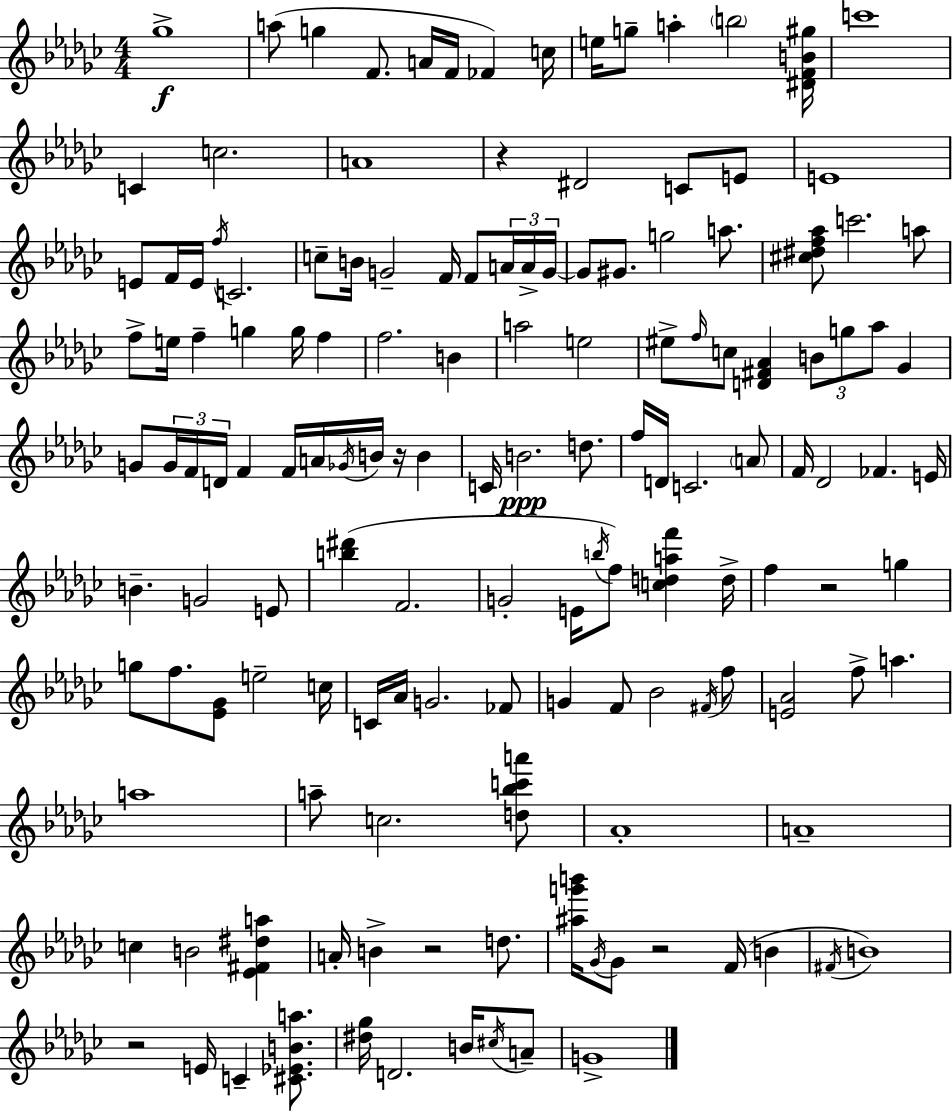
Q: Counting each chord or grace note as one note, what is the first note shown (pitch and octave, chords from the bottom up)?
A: Gb5